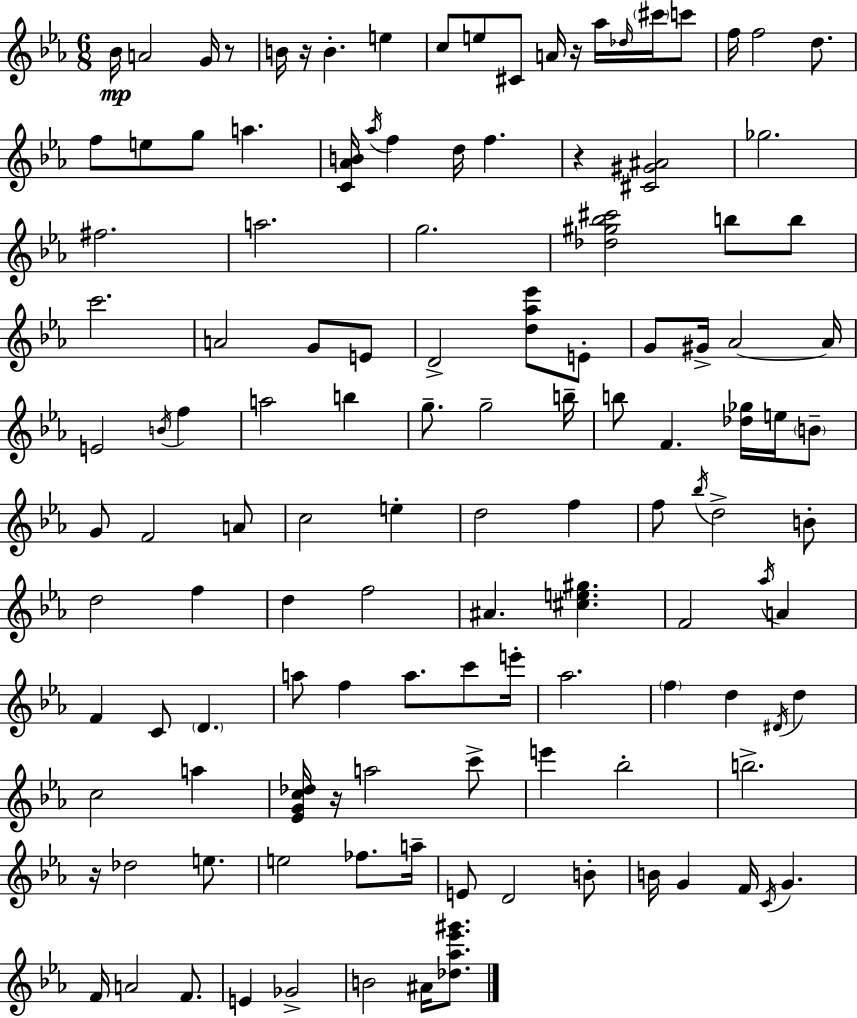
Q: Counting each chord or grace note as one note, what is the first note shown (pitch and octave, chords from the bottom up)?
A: Bb4